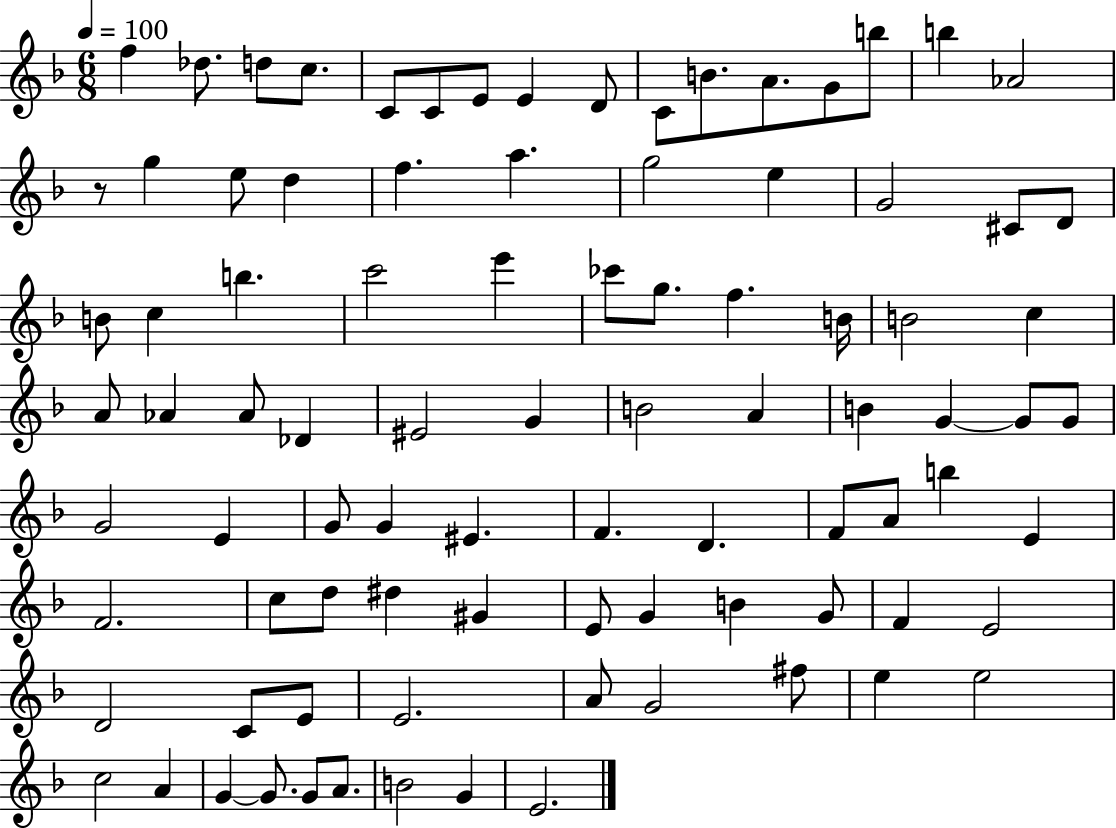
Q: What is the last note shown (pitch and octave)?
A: E4